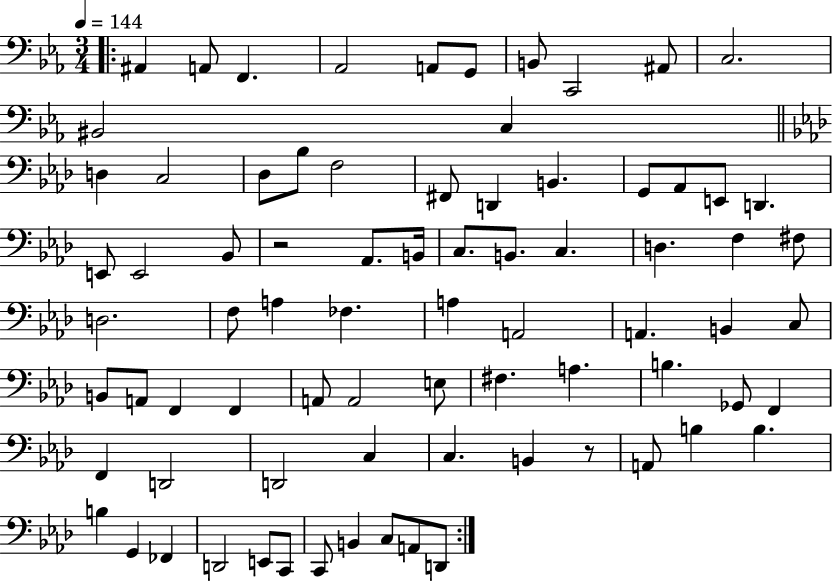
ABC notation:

X:1
T:
M:3/4
L:1/8
Q:1/4=144
K:Eb clef=bass
|: ^A,,2 =A,, F,,3 | A,,4 =A,, G,, | =B,, C,,4 ^A,, | C,6 |
^B,,4 C,2 ||
K:Ab clef=bass
=D,2 C,4 | D, B, F,4 | ^F,, =D,,2 =B,,3 | G,, A,, =E,, =D,,3 |
=E,, =E,,4 B,, | z4 A,,3/2 =B,,/2 | C,3/2 =B,,3/2 C,3 | =D,3 F,2 ^F, |
=D,6 | F, =A,2 _F,3 | =A,2 =A,,4 | =A,,3 =B,,2 C, |
=B,, =A,, F,,2 F,,2 | =A,, =A,,4 =E, | ^F,3 =A,3 | =B,3 _G,, F,,2 |
F,,2 =D,,4 | =D,,4 C,2 | C,3 =B,,2 z | =A,, =B,2 =B,3 |
=B,2 G,,2 _F,,2 | =D,,4 =E,, C,, | C,, =B,,2 C, =A,, =D,, :|